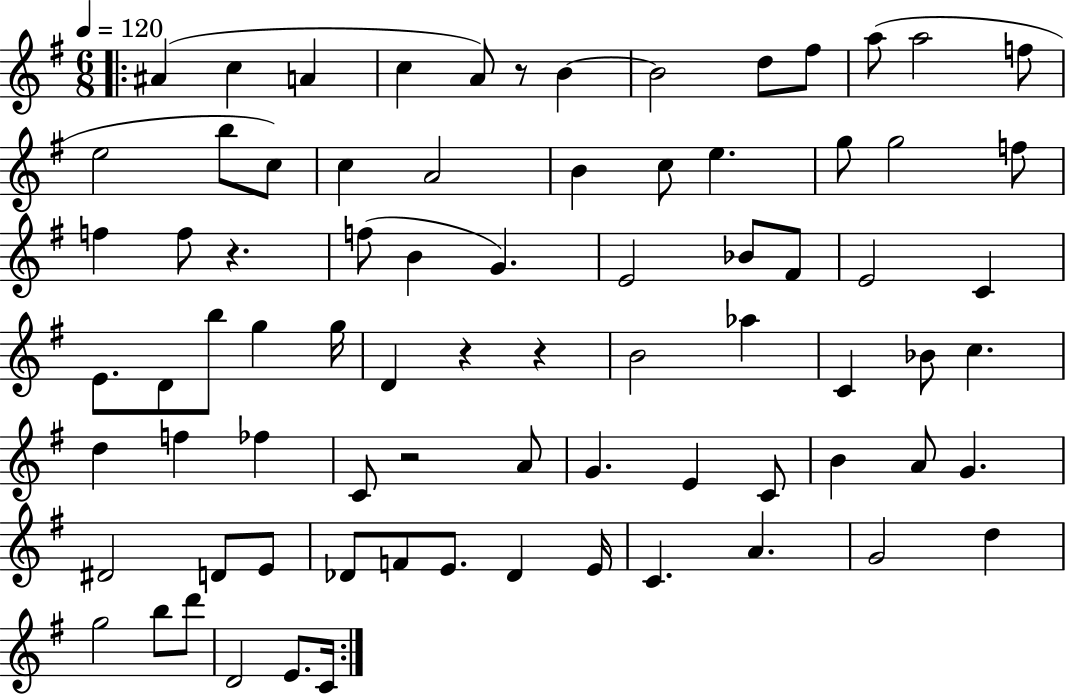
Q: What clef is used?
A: treble